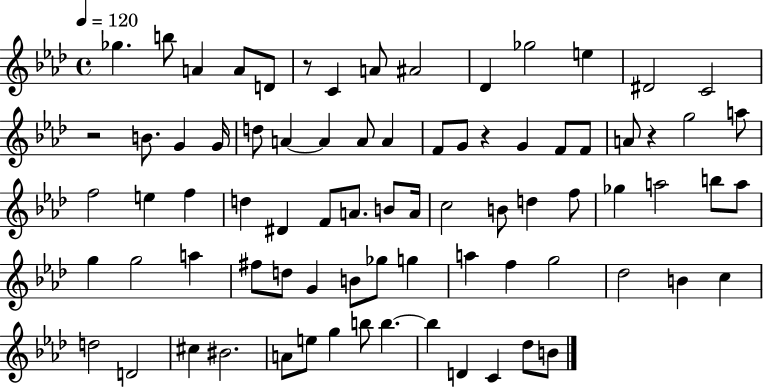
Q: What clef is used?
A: treble